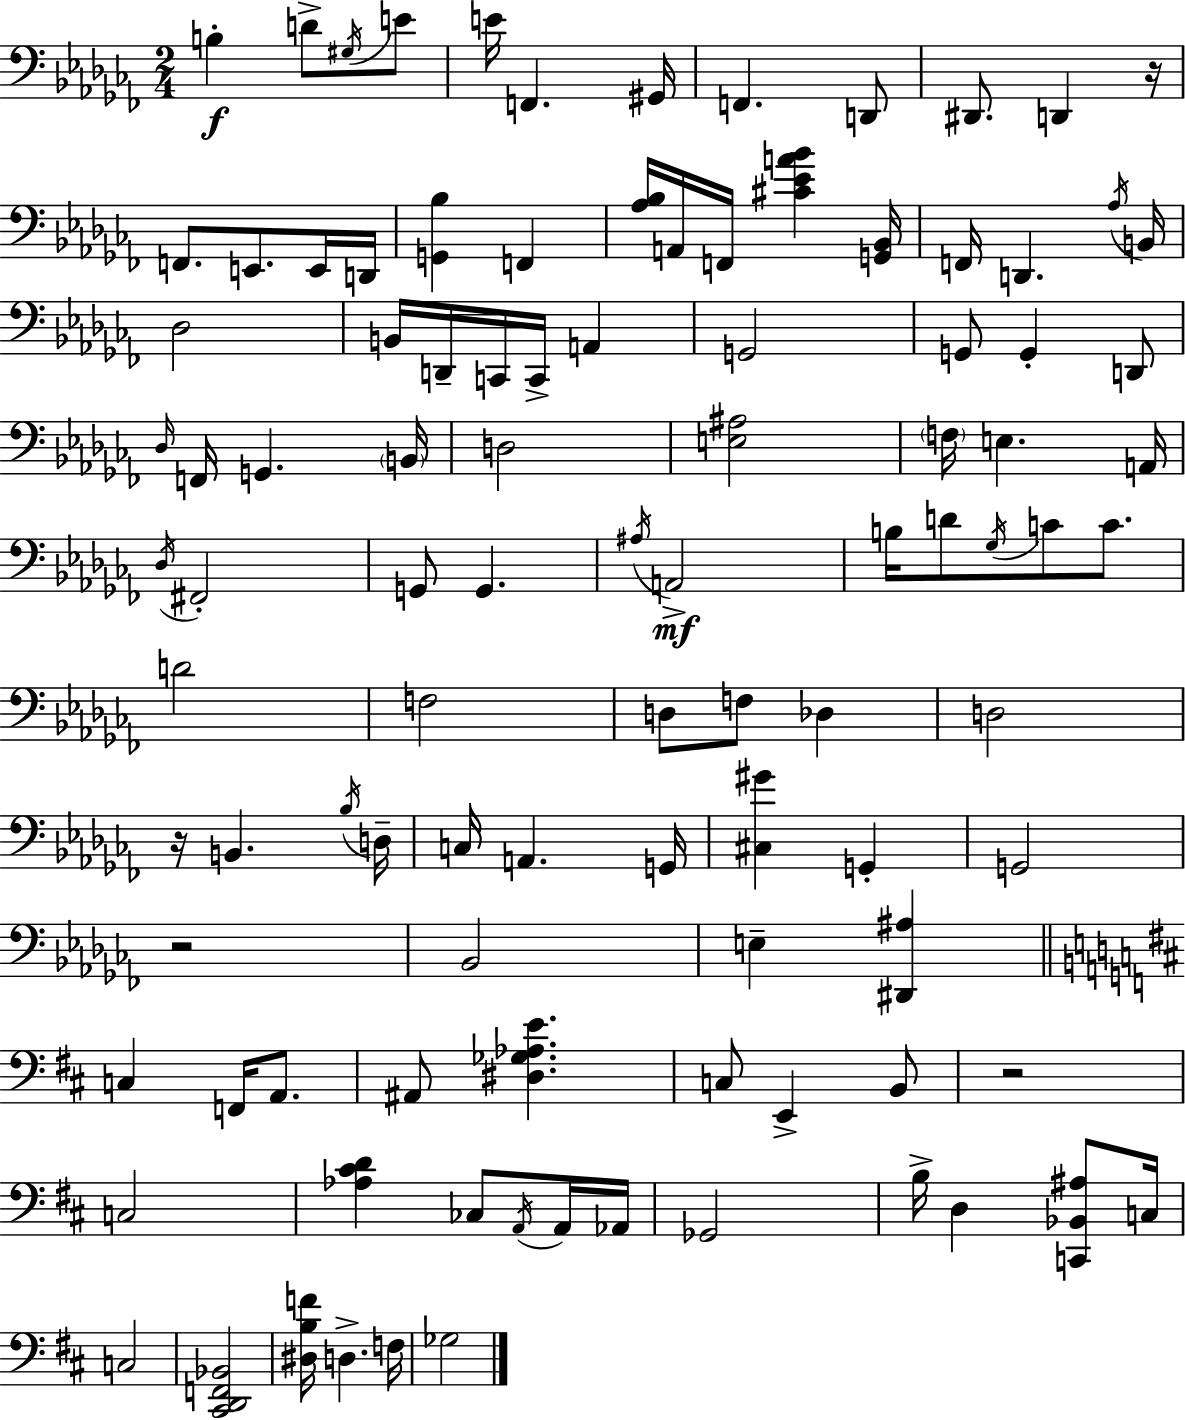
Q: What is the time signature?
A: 2/4